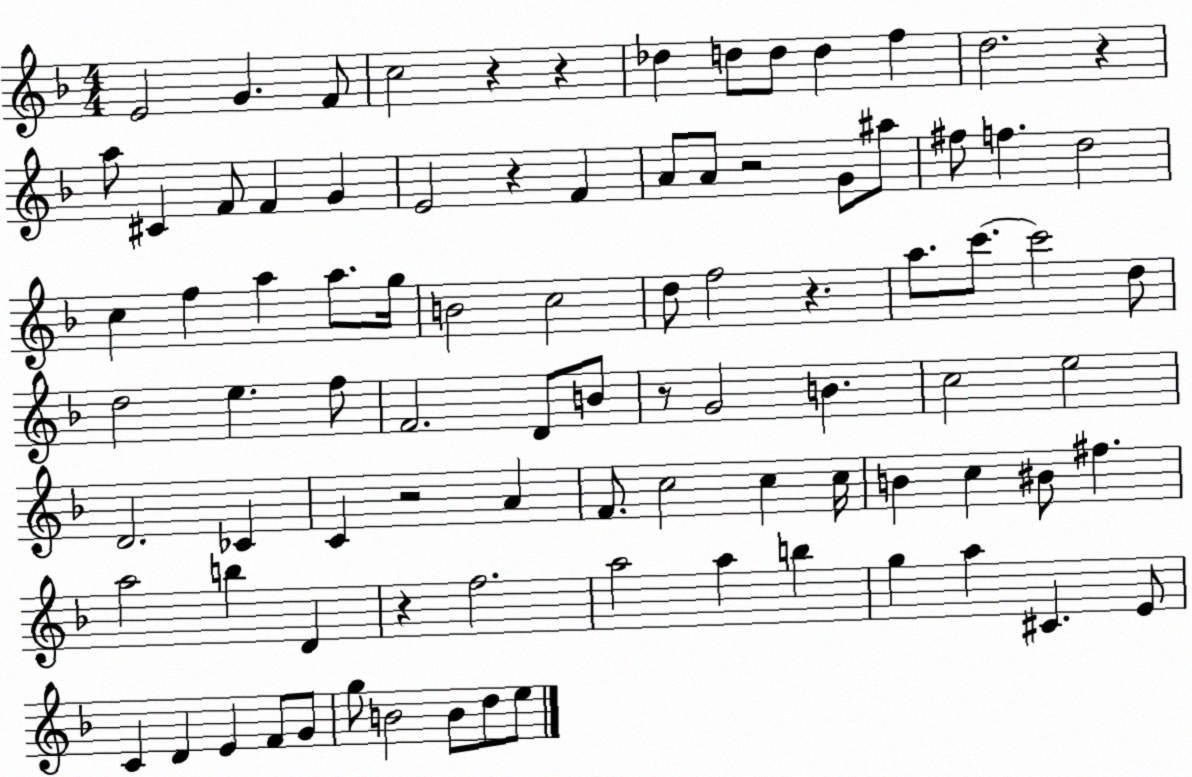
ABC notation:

X:1
T:
M:4/4
L:1/8
K:F
E4 G3 F | c4 z2 z2 | _d2 =d =d =d2 f2 | d6 z2 |
a ^C2 F F2 G2 | E4 z2 F2 | A A z4 G ^a | ^f =f3 d4 |
c2 f2 a2 a3/2 g/2 | =B4 c4 | d f4 z3 | a3/2 c'3/2- c'4 d |
d4 e3 f | F6 D =B | z G4 =B3 | c4 e4 |
D6 _C2 | C2 z4 A2 | F3/2 c4 c2 c/2 | =B2 c2 ^B ^f3 |
a4 =b2 D2 | z2 f6 | a4 a2 =b2 | g2 a2 ^C3 E |
C2 D2 E2 F G | g =B4 =B d e |]